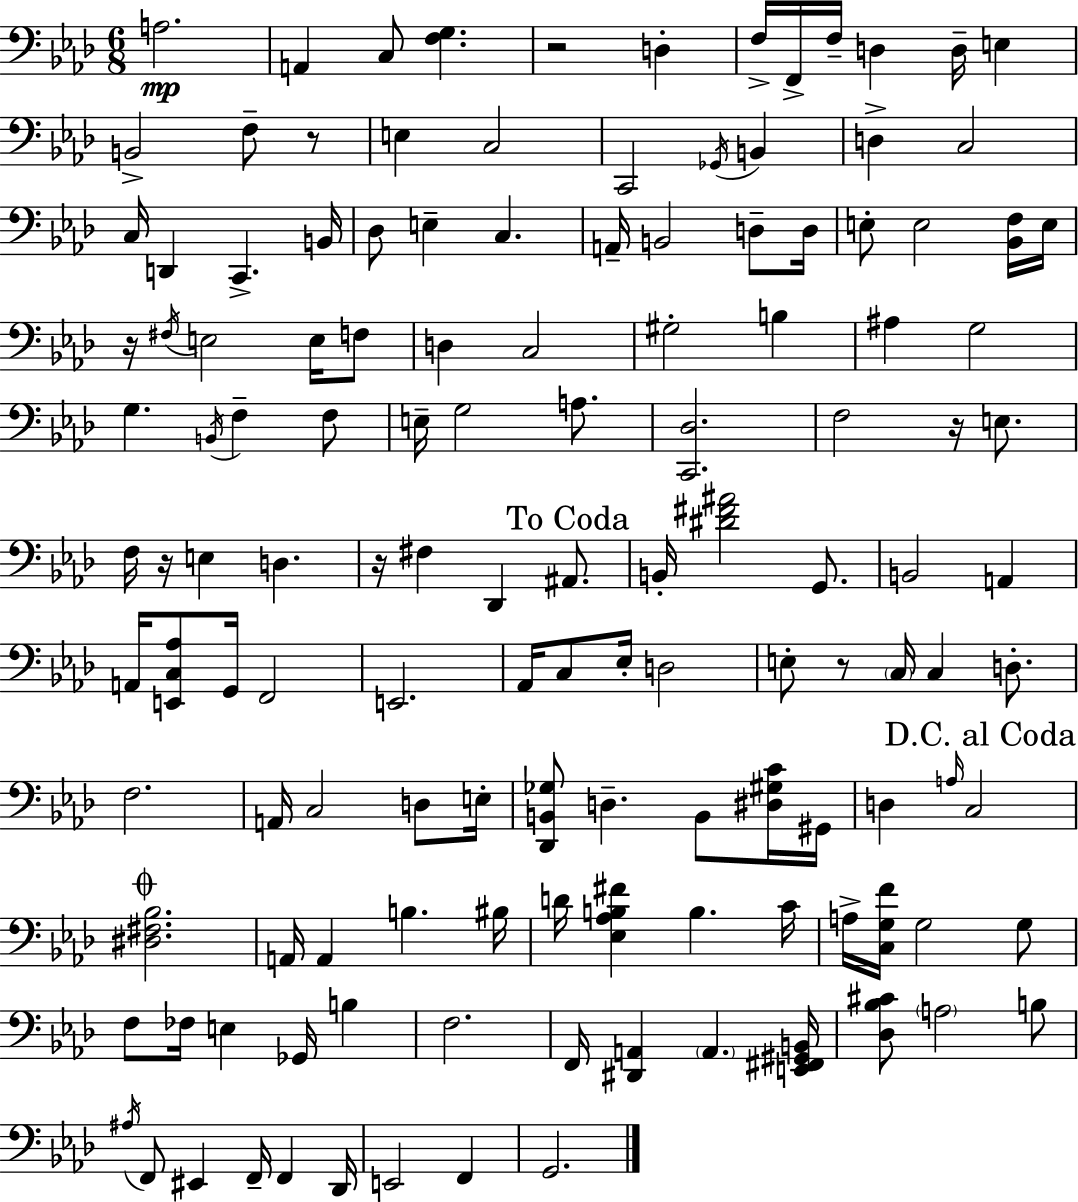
{
  \clef bass
  \numericTimeSignature
  \time 6/8
  \key f \minor
  a2.\mp | a,4 c8 <f g>4. | r2 d4-. | f16-> f,16-> f16-- d4 d16-- e4 | \break b,2-> f8-- r8 | e4 c2 | c,2 \acciaccatura { ges,16 } b,4 | d4-> c2 | \break c16 d,4 c,4.-> b,16 | des8 e4-- c4. | a,16-- b,2 d8-- d16 | e8-. e2 <bes, f>16 e16 | \break r16 \acciaccatura { fis16 } e2 e16 f8 | d4 c2 | gis2-. b4 | ais4 g2 | \break g4. \acciaccatura { b,16 } f4-- f8 | e16-- g2 a8. | <c, des>2. | f2 r16 e8. | \break f16 r16 e4 d4. | r16 fis4 des,4 ais,8. | \once \override Score.RehearsalMark.break-visibility = #begin-of-line-invisible \once \override Score.RehearsalMark.self-alignment-X = #RIGHT \mark "To Coda" b,16-. <dis' fis' ais'>2 g,8. | b,2 a,4 | \break a,16 <e, c aes>8 g,16 f,2 | e,2. | aes,16 c8 ees16-. d2 | e8-. r8 \parenthesize c16 c4 d8.-. | \break f2. | a,16 c2 d8 e16-. | <des, b, ges>8 d4.-- b,8 <dis gis c'>16 gis,16 | d4 \grace { a16 } c2 | \break \once \override Score.RehearsalMark.break-visibility = #begin-of-line-invisible \once \override Score.RehearsalMark.self-alignment-X = #RIGHT \mark "D.C. al Coda" <>^\markup { \musicglyph "scripts.coda" } <dis fis bes>2. | a,16 a,4 b4. bis16 | d'16 <ees aes b fis'>4 b4. c'16 | a16-> <c g f'>16 g2 g8 | \break f8 fes16 e4 ges,16 b4 | f2. | f,16 <dis, a,>4 \parenthesize a,4. <e, fis, gis, b,>16 | <des bes cis'>8 \parenthesize a2 b8 | \break \acciaccatura { ais16 } f,8 eis,4 f,16-- f,4 des,16 | e,2 f,4 | g,2. | \bar "|."
}